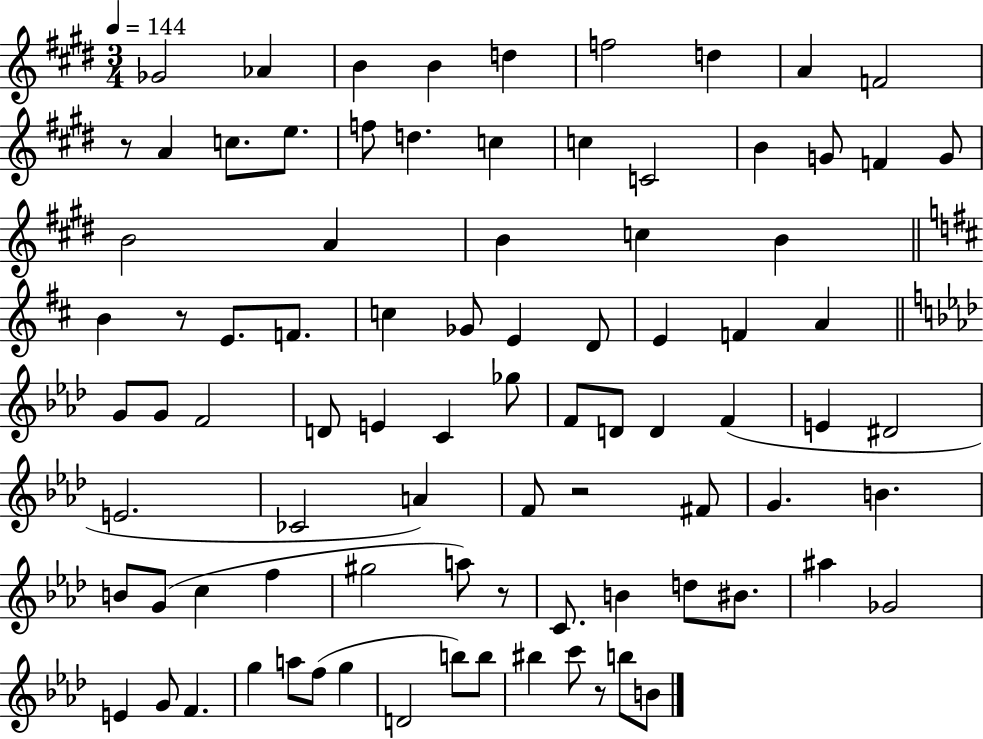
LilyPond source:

{
  \clef treble
  \numericTimeSignature
  \time 3/4
  \key e \major
  \tempo 4 = 144
  ges'2 aes'4 | b'4 b'4 d''4 | f''2 d''4 | a'4 f'2 | \break r8 a'4 c''8. e''8. | f''8 d''4. c''4 | c''4 c'2 | b'4 g'8 f'4 g'8 | \break b'2 a'4 | b'4 c''4 b'4 | \bar "||" \break \key d \major b'4 r8 e'8. f'8. | c''4 ges'8 e'4 d'8 | e'4 f'4 a'4 | \bar "||" \break \key aes \major g'8 g'8 f'2 | d'8 e'4 c'4 ges''8 | f'8 d'8 d'4 f'4( | e'4 dis'2 | \break e'2. | ces'2 a'4) | f'8 r2 fis'8 | g'4. b'4. | \break b'8 g'8( c''4 f''4 | gis''2 a''8) r8 | c'8. b'4 d''8 bis'8. | ais''4 ges'2 | \break e'4 g'8 f'4. | g''4 a''8 f''8( g''4 | d'2 b''8) b''8 | bis''4 c'''8 r8 b''8 b'8 | \break \bar "|."
}